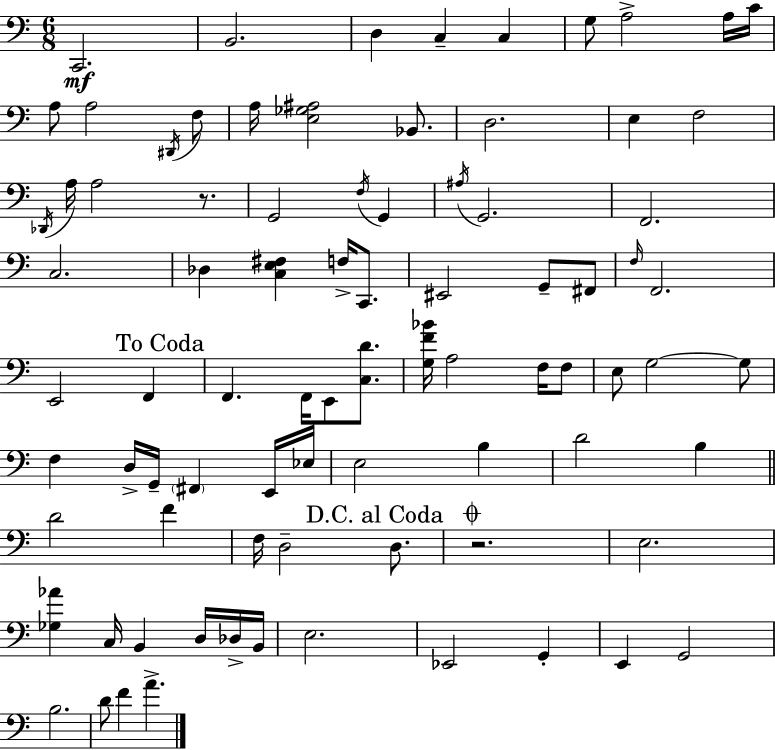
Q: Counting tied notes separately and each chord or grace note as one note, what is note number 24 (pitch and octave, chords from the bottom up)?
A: F3